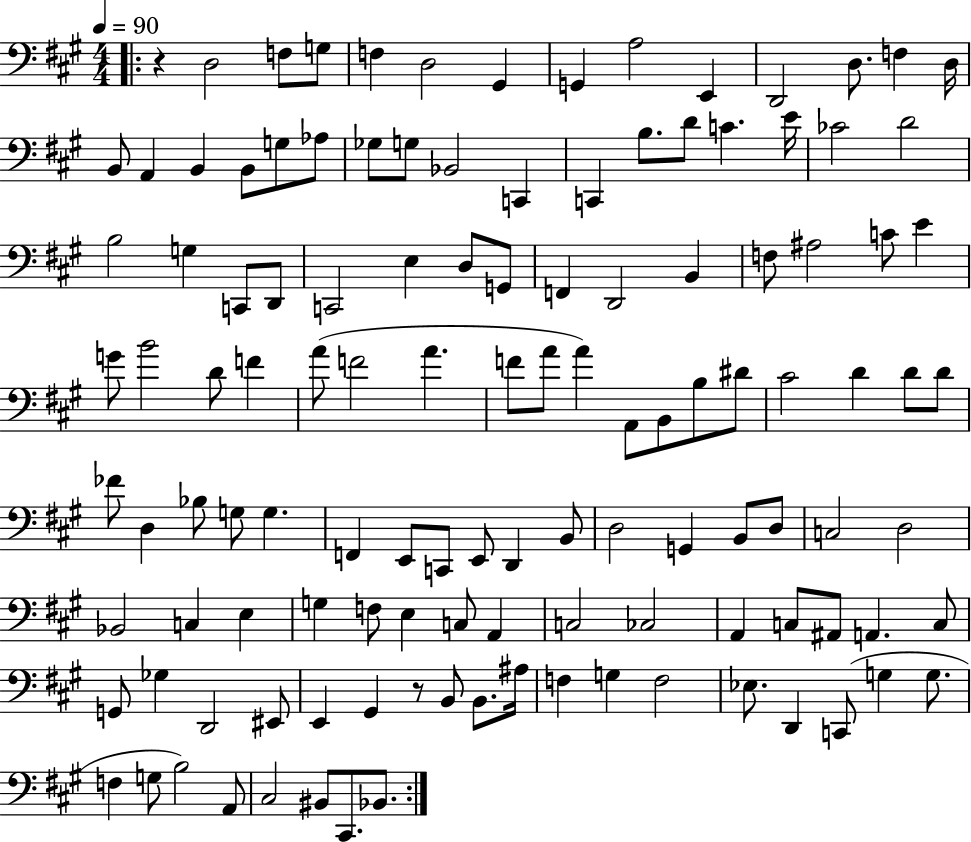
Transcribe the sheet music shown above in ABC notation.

X:1
T:
M:4/4
L:1/8
Q:1/4=90
K:A clef=bass
|: z2 D,4 =F, =G, | =F,2 D,4 G,,2 | =G,,2 A,4 E,,2 | D,,4 D,3/2 =F,2 D,/2 |
B,, A,,2 B,,2 B,, =G, _A, | _G, =G, _B,,4 =C,,2 | =C,,2 B,3/2 D =C3 E/2 | _C4 D4 |
B,4 =G,2 =C,, D,, | =C,,4 E,2 D, =G,, | =F,,2 D,,4 B,,2 | =F, ^A,4 =C E2 |
=G B4 D =F2 | (A =F4 A3 | =F A A2) A,, B,, B, ^D | C4 D2 D D |
_F D,2 _B, =G, =G,3 | =F,,2 E,, =C,, E,, D,,2 B,, | D,4 =G,,2 B,, D, | =C,4 D,4 |
_B,,4 =C,2 E,2 | =G,2 =F, E,2 =C, A,,2 | =C,4 _C,4 | A,,2 =C, ^A,, =A,,3 =C, |
=G,, _G,2 D,,4 ^E,, | E,,2 G,,2 z B,, B,,3/2 ^A,/2 | =F,2 =G,2 =F,4 | _E,3/2 D,,2 (=C,, =G,2 =G,3/2 |
=F,2 =G, B,4) A,, | C,4 ^B,, C,,3/2 _B,,3/2 :|